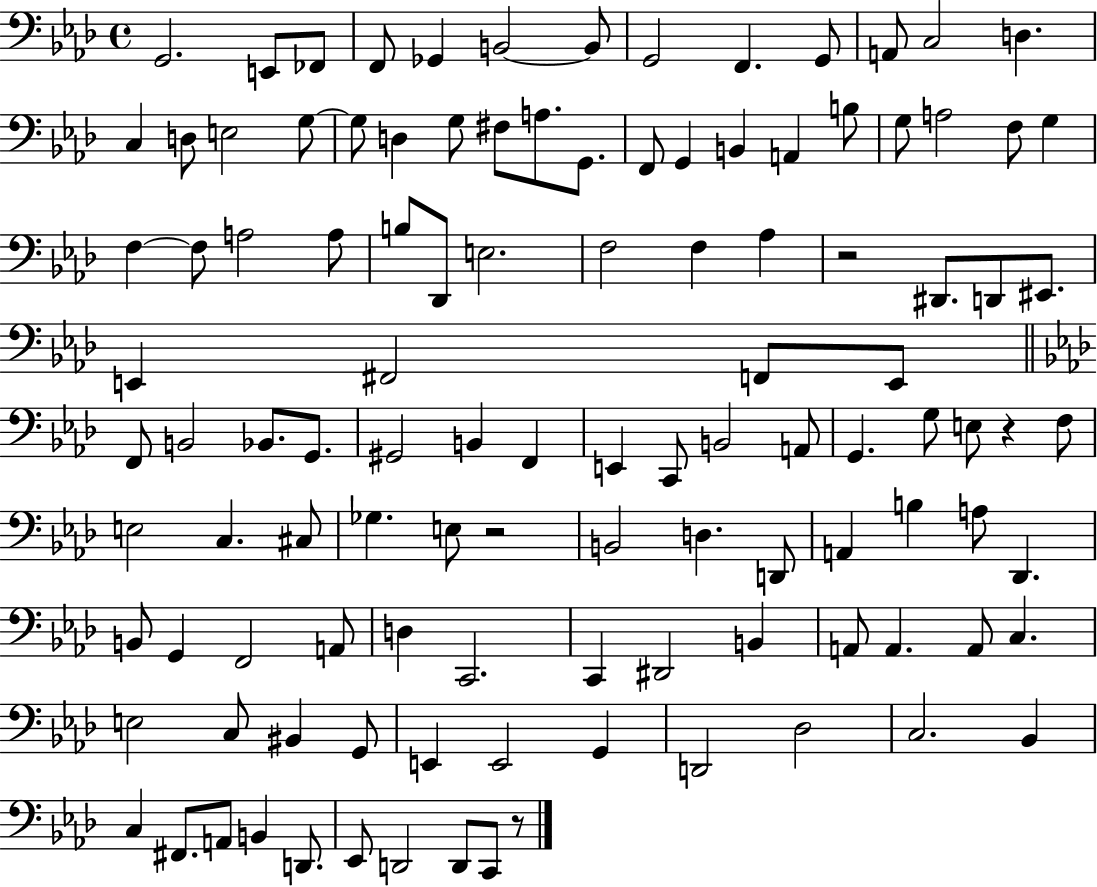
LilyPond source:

{
  \clef bass
  \time 4/4
  \defaultTimeSignature
  \key aes \major
  g,2. e,8 fes,8 | f,8 ges,4 b,2~ b,8 | g,2 f,4. g,8 | a,8 c2 d4. | \break c4 d8 e2 g8~ | g8 d4 g8 fis8 a8. g,8. | f,8 g,4 b,4 a,4 b8 | g8 a2 f8 g4 | \break f4~ f8 a2 a8 | b8 des,8 e2. | f2 f4 aes4 | r2 dis,8. d,8 eis,8. | \break e,4 fis,2 f,8 e,8 | \bar "||" \break \key f \minor f,8 b,2 bes,8. g,8. | gis,2 b,4 f,4 | e,4 c,8 b,2 a,8 | g,4. g8 e8 r4 f8 | \break e2 c4. cis8 | ges4. e8 r2 | b,2 d4. d,8 | a,4 b4 a8 des,4. | \break b,8 g,4 f,2 a,8 | d4 c,2. | c,4 dis,2 b,4 | a,8 a,4. a,8 c4. | \break e2 c8 bis,4 g,8 | e,4 e,2 g,4 | d,2 des2 | c2. bes,4 | \break c4 fis,8. a,8 b,4 d,8. | ees,8 d,2 d,8 c,8 r8 | \bar "|."
}